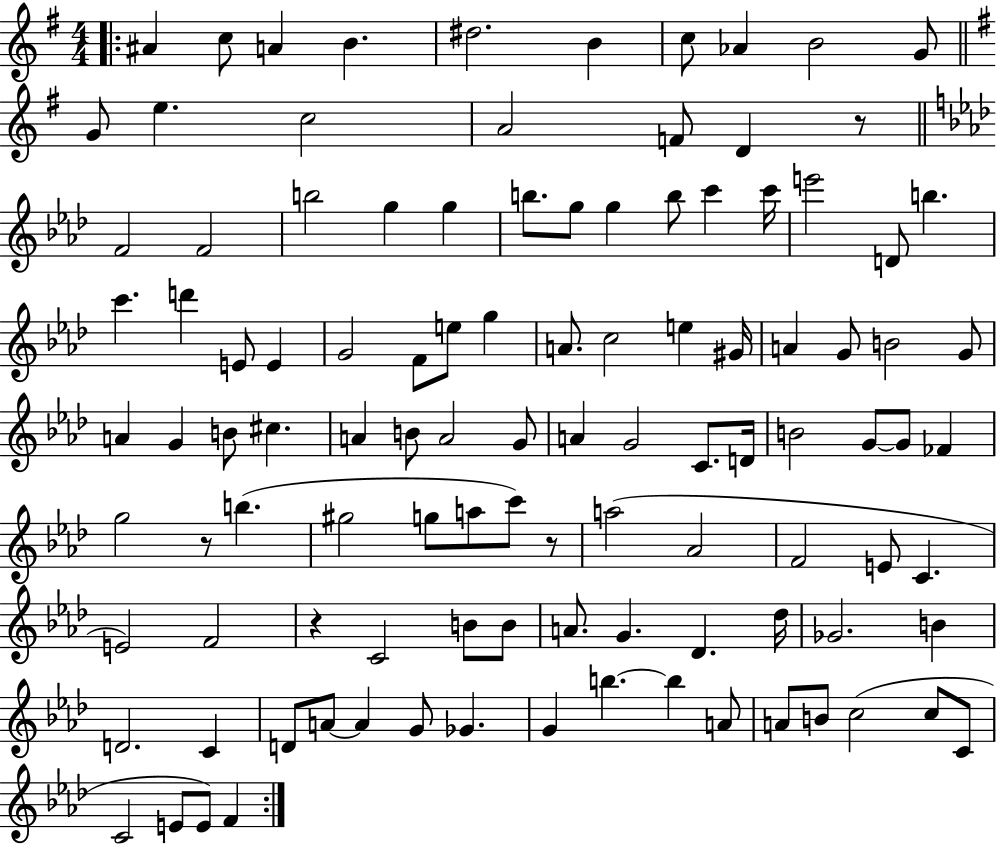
X:1
T:
M:4/4
L:1/8
K:G
|: ^A2 c =A2 B3 | ^d6 B2 | c _A2 B4 G ||
K:G
G e3 c4 | A4 =F D2 z ||
K:Ab
F4 F4 | =b4 g2 g2 | =b3/2 g g2 =b c'2 c'/2 | =e'4 =D =b3 |
c'3 =d'2 =E =E2 | G4 F =e g2 | =A3/2 c4 =e2 ^G/2 | =A2 G =B4 G |
=A2 G2 =B ^c3 | =A2 =B =A4 G | =A2 G4 C3/2 =D/2 | =B4 G- G _F2 |
g4 z (=b3 | ^g4 =g =a c') z | (=a4 _A4 | F4 =E C3 |
=E4) F4 | z2 C4 =B =B | =A3/2 G3 D3 d/2 | _G6 =B2 |
=D6 C2 | =D =A- =A2 G _G3 | G2 =b3- =b2 =A | =A =B (c4 c C |
C4 =E =E) F2 :|